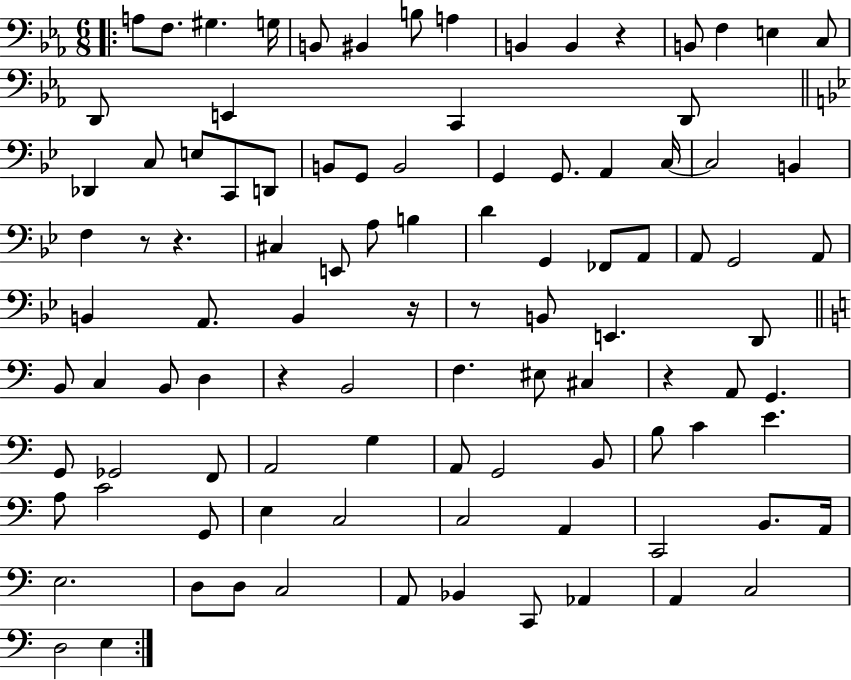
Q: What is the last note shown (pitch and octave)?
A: E3